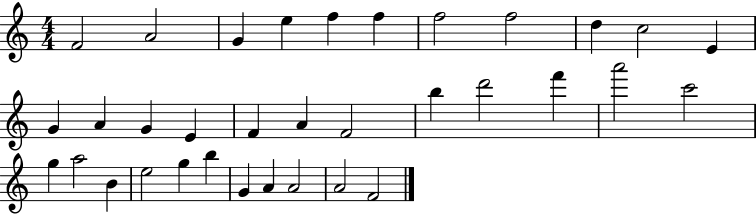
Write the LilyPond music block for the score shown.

{
  \clef treble
  \numericTimeSignature
  \time 4/4
  \key c \major
  f'2 a'2 | g'4 e''4 f''4 f''4 | f''2 f''2 | d''4 c''2 e'4 | \break g'4 a'4 g'4 e'4 | f'4 a'4 f'2 | b''4 d'''2 f'''4 | a'''2 c'''2 | \break g''4 a''2 b'4 | e''2 g''4 b''4 | g'4 a'4 a'2 | a'2 f'2 | \break \bar "|."
}